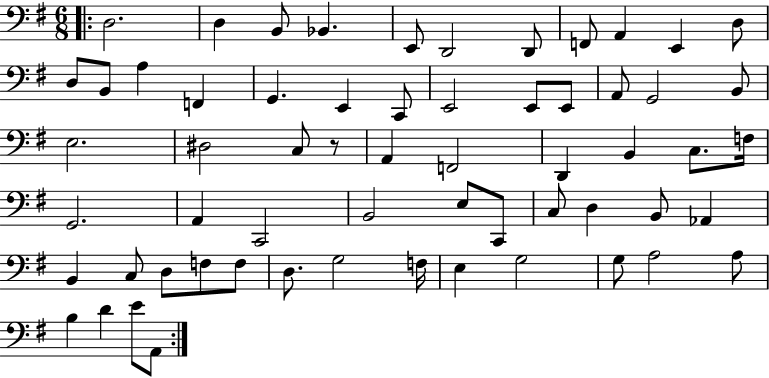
D3/h. D3/q B2/e Bb2/q. E2/e D2/h D2/e F2/e A2/q E2/q D3/e D3/e B2/e A3/q F2/q G2/q. E2/q C2/e E2/h E2/e E2/e A2/e G2/h B2/e E3/h. D#3/h C3/e R/e A2/q F2/h D2/q B2/q C3/e. F3/s G2/h. A2/q C2/h B2/h E3/e C2/e C3/e D3/q B2/e Ab2/q B2/q C3/e D3/e F3/e F3/e D3/e. G3/h F3/s E3/q G3/h G3/e A3/h A3/e B3/q D4/q E4/e A2/e